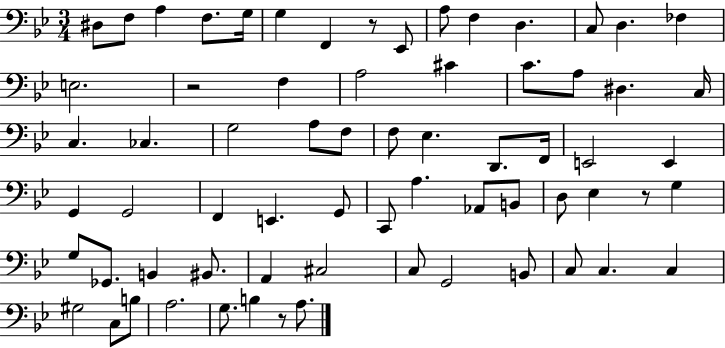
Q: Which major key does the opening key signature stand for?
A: Bb major